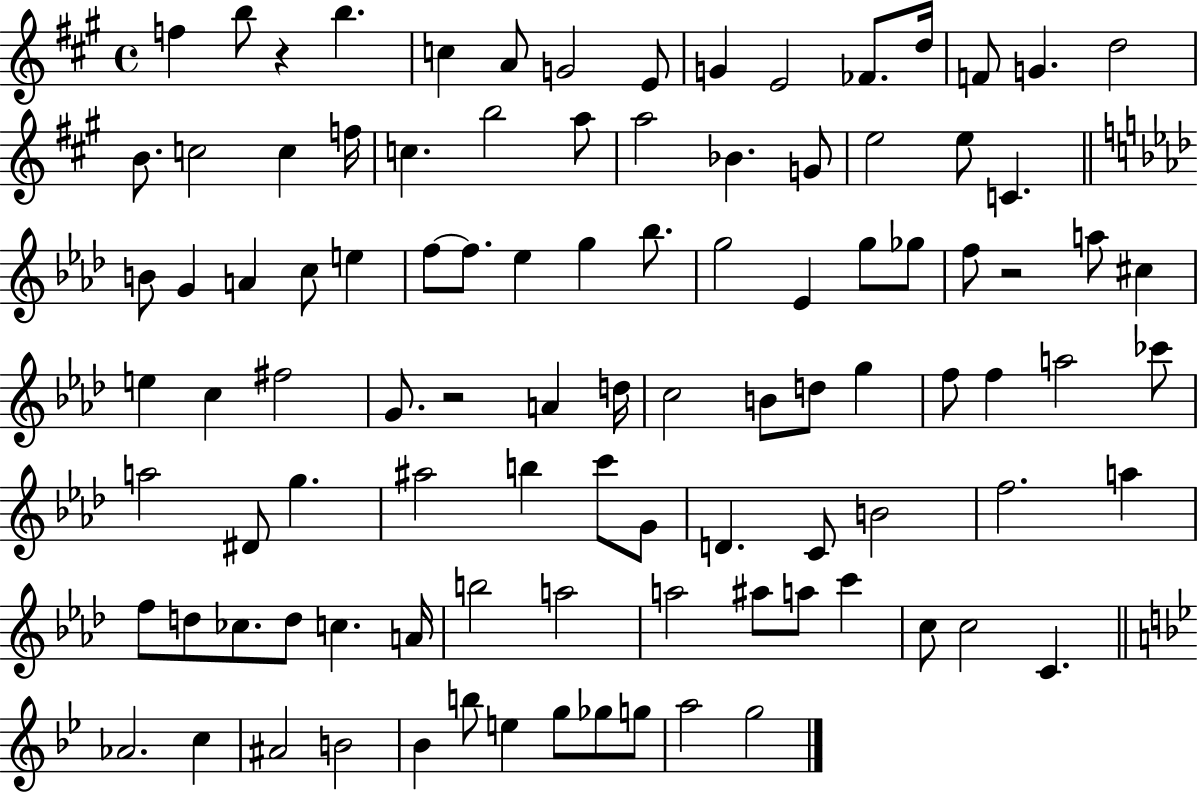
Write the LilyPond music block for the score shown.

{
  \clef treble
  \time 4/4
  \defaultTimeSignature
  \key a \major
  f''4 b''8 r4 b''4. | c''4 a'8 g'2 e'8 | g'4 e'2 fes'8. d''16 | f'8 g'4. d''2 | \break b'8. c''2 c''4 f''16 | c''4. b''2 a''8 | a''2 bes'4. g'8 | e''2 e''8 c'4. | \break \bar "||" \break \key f \minor b'8 g'4 a'4 c''8 e''4 | f''8~ f''8. ees''4 g''4 bes''8. | g''2 ees'4 g''8 ges''8 | f''8 r2 a''8 cis''4 | \break e''4 c''4 fis''2 | g'8. r2 a'4 d''16 | c''2 b'8 d''8 g''4 | f''8 f''4 a''2 ces'''8 | \break a''2 dis'8 g''4. | ais''2 b''4 c'''8 g'8 | d'4. c'8 b'2 | f''2. a''4 | \break f''8 d''8 ces''8. d''8 c''4. a'16 | b''2 a''2 | a''2 ais''8 a''8 c'''4 | c''8 c''2 c'4. | \break \bar "||" \break \key bes \major aes'2. c''4 | ais'2 b'2 | bes'4 b''8 e''4 g''8 ges''8 g''8 | a''2 g''2 | \break \bar "|."
}